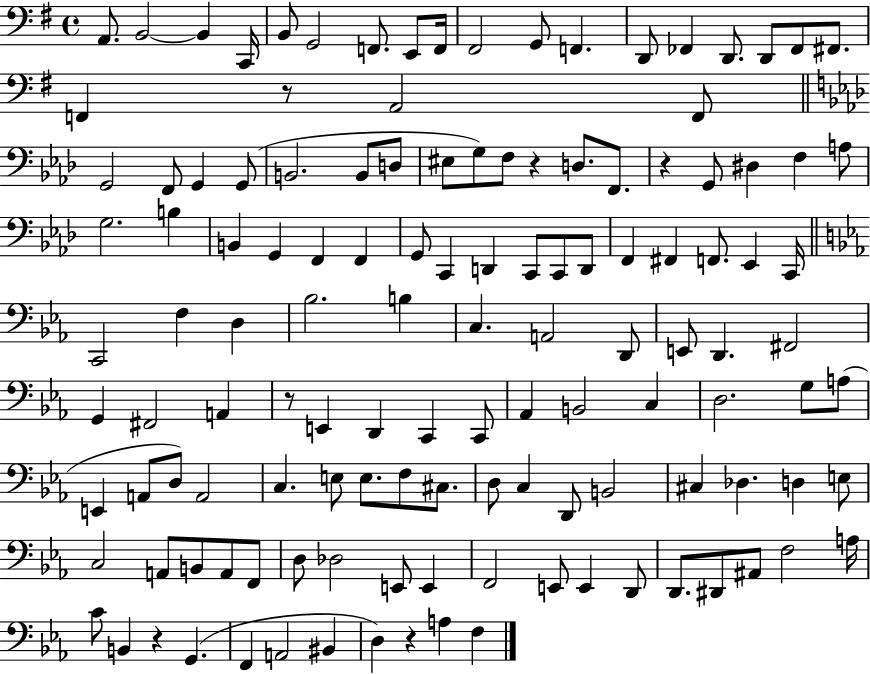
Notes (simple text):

A2/e. B2/h B2/q C2/s B2/e G2/h F2/e. E2/e F2/s F#2/h G2/e F2/q. D2/e Fb2/q D2/e. D2/e Fb2/e F#2/e. F2/q R/e A2/h F2/e G2/h F2/e G2/q G2/e B2/h. B2/e D3/e E#3/e G3/e F3/e R/q D3/e. F2/e. R/q G2/e D#3/q F3/q A3/e G3/h. B3/q B2/q G2/q F2/q F2/q G2/e C2/q D2/q C2/e C2/e D2/e F2/q F#2/q F2/e. Eb2/q C2/s C2/h F3/q D3/q Bb3/h. B3/q C3/q. A2/h D2/e E2/e D2/q. F#2/h G2/q F#2/h A2/q R/e E2/q D2/q C2/q C2/e Ab2/q B2/h C3/q D3/h. G3/e A3/e E2/q A2/e D3/e A2/h C3/q. E3/e E3/e. F3/e C#3/e. D3/e C3/q D2/e B2/h C#3/q Db3/q. D3/q E3/e C3/h A2/e B2/e A2/e F2/e D3/e Db3/h E2/e E2/q F2/h E2/e E2/q D2/e D2/e. D#2/e A#2/e F3/h A3/s C4/e B2/q R/q G2/q. F2/q A2/h B#2/q D3/q R/q A3/q F3/q